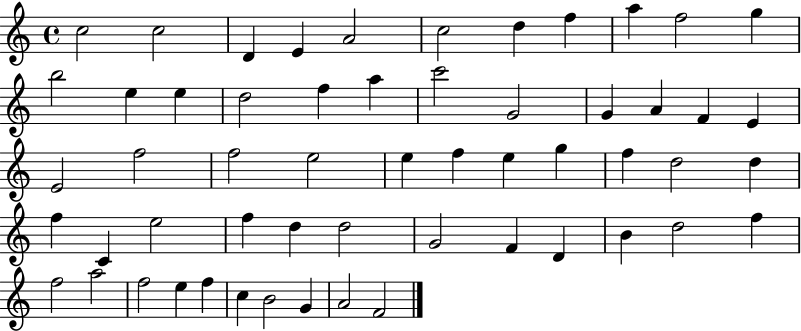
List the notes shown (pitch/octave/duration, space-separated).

C5/h C5/h D4/q E4/q A4/h C5/h D5/q F5/q A5/q F5/h G5/q B5/h E5/q E5/q D5/h F5/q A5/q C6/h G4/h G4/q A4/q F4/q E4/q E4/h F5/h F5/h E5/h E5/q F5/q E5/q G5/q F5/q D5/h D5/q F5/q C4/q E5/h F5/q D5/q D5/h G4/h F4/q D4/q B4/q D5/h F5/q F5/h A5/h F5/h E5/q F5/q C5/q B4/h G4/q A4/h F4/h